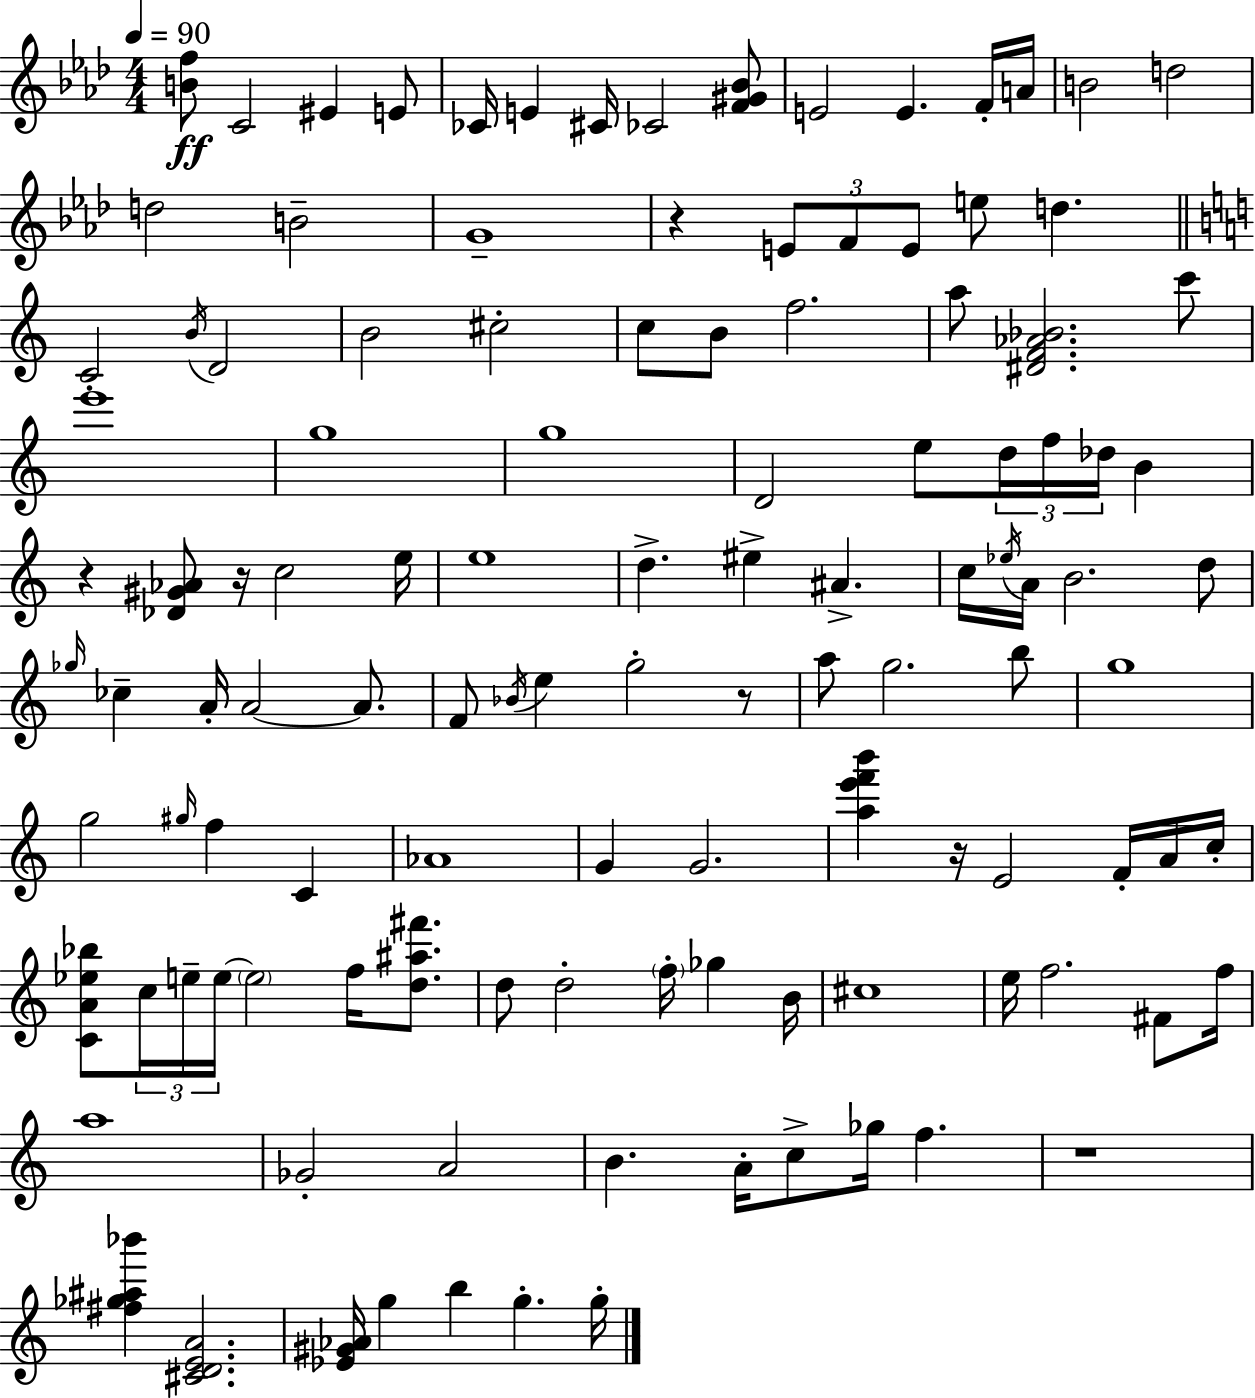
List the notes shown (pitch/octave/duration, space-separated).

[B4,F5]/e C4/h E#4/q E4/e Cb4/s E4/q C#4/s Cb4/h [F4,G#4,Bb4]/e E4/h E4/q. F4/s A4/s B4/h D5/h D5/h B4/h G4/w R/q 3(E4/e F4/e E4/e) E5/e D5/q. C4/h {B4/s} D4/h B4/h C#5/h C5/e B4/e F5/h. A5/e [D#4,F4,Ab4,Bb4]/h. C6/e E6/w G5/w G5/w D4/h E5/e 3(D5/s F5/s Db5/s) B4/q R/q [Db4,G#4,Ab4]/e R/s C5/h E5/s E5/w D5/q. E#5/q A#4/q. C5/s {Eb5/s} A4/s B4/h. D5/e {Gb5/s} Cb5/q A4/s A4/h A4/e. F4/e {Bb4/s} E5/q G5/h R/e A5/e G5/h. B5/e G5/w G5/h {G#5/s} F5/q C4/q Ab4/w G4/q G4/h. [A5,E6,F6,B6]/q R/s E4/h F4/s A4/s C5/s [C4,A4,Eb5,Bb5]/e 3(C5/s E5/s E5/s) E5/h F5/s [D5,A#5,F#6]/e. D5/e D5/h F5/s Gb5/q B4/s C#5/w E5/s F5/h. F#4/e F5/s A5/w Gb4/h A4/h B4/q. A4/s C5/e Gb5/s F5/q. R/w [F#5,Gb5,A#5,Bb6]/q [C#4,D4,E4,A4]/h. [Eb4,G#4,Ab4]/s G5/q B5/q G5/q. G5/s